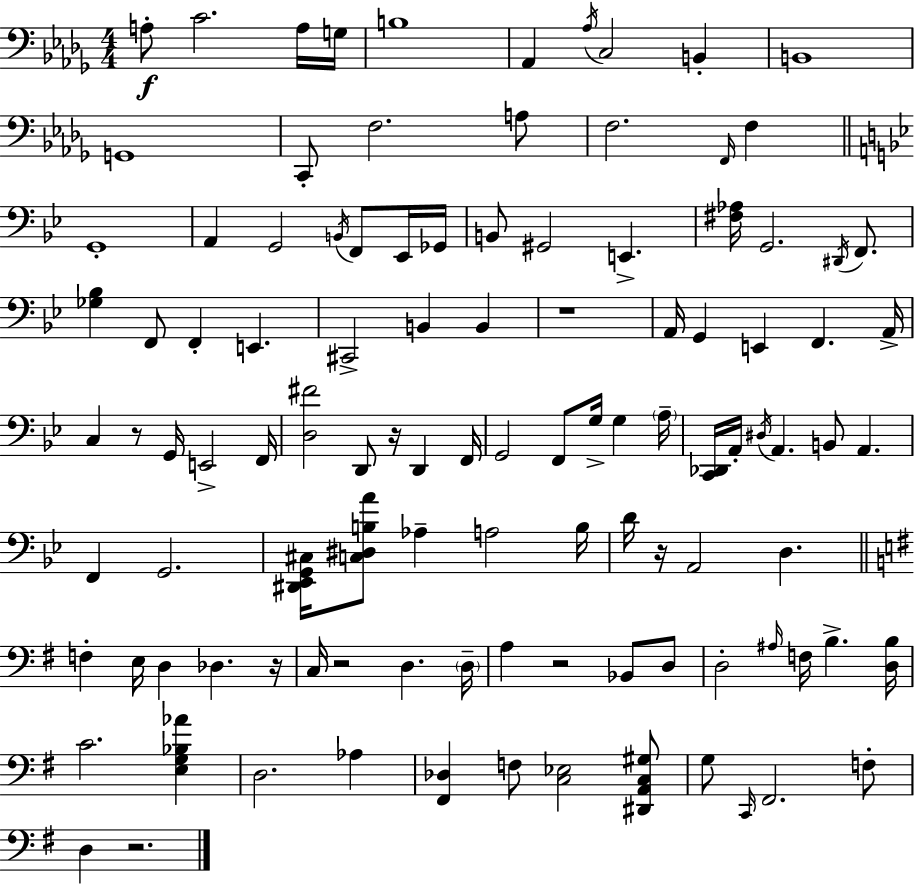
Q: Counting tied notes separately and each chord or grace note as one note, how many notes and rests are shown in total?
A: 108